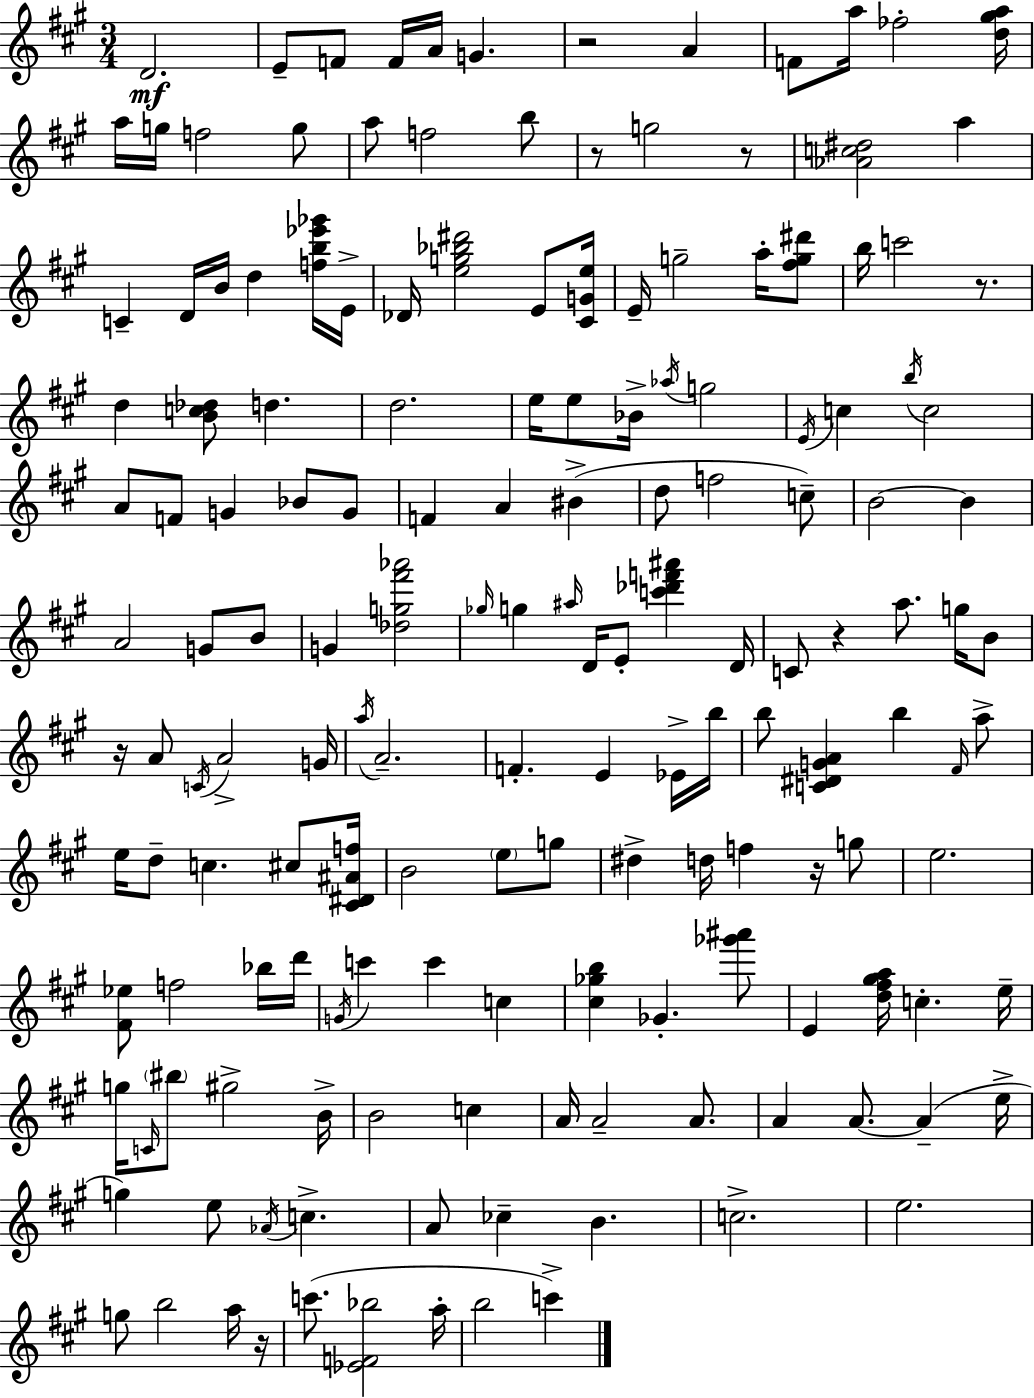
X:1
T:
M:3/4
L:1/8
K:A
!mf!D6 | !tenuto!E =F =F/2 A/2 =G3 | z4 A2 | =F a/2 ._f4 [dga]/2 |
a/2 =g/2 =f4 =g | a =f4 b | z =g4 z | [_A=c^d]4 =a2 |
!tenuto!=C2 D/2 B/2 d2 [=fb_e'_g']/2 !accent!=E/2 | _D/2 [e=g_b^d']4 E [C=Ge]/2 | !tenuto!E/2 !tenuto!=g4 .a/2 [f=g^d'] | b/2 =c'4 z3/2 |
d2 [B=c_d] =d3 | d6 | e/2 e !accent!_B/2 {/_a/2} =g4 | {/E/2} =c2 {/b/2} =c4 |
A =F =G2 _B =G | =F2 A2 (!accent!^B2 | d =f4 !tenuto!=c) | B4- B2 |
A4 =G B | =G2 [_d=gf'_a']4 | {_g/2} =g2 {^a/2} D/2 .E [=c'_d'=f'^a']2 =D/2 | =C z2 a3/2 =g/2 B |
z/2 A {/=C/2} !accent!A4 =G/2 | {/a/2} !tenuto!A6 | .=F3 E2 !accent!_E/2 b/2 | b [=C^D=GA]2 b2 {F/2} !accent!a |
e/2 !tenuto!d =c3 ^c [^C^D^A=f]/2 | B4 e =g | !accent!^d2 =d/2 =f2 z/2 =g | e6 |
[F_e] =f4 _b/2 d'/2 | {/=G/2} =c'2 =c'2 =c2 | [c_gb]2 ._G3 [_g'^a'] | E2 [dfga]/2 .=c3 !tenuto!e/2 |
=g/2 {=C/2} ^b !accent!^g4 !accent!=B/2 | B4 =c2 | A/2 !tenuto!A4 A3/2 | A2 A3/2- (!tenuto!A2 !accent!e/2 |
=g2) e {/_A/2} !accent!=c3 | A !tenuto!_c2 B3 | !accent!=c6 | e6 |
=g b4 a/2 z/2 | (=c'3/2 [_E=F_b]4 .a/2 | b4 !accent!=c'2) |]